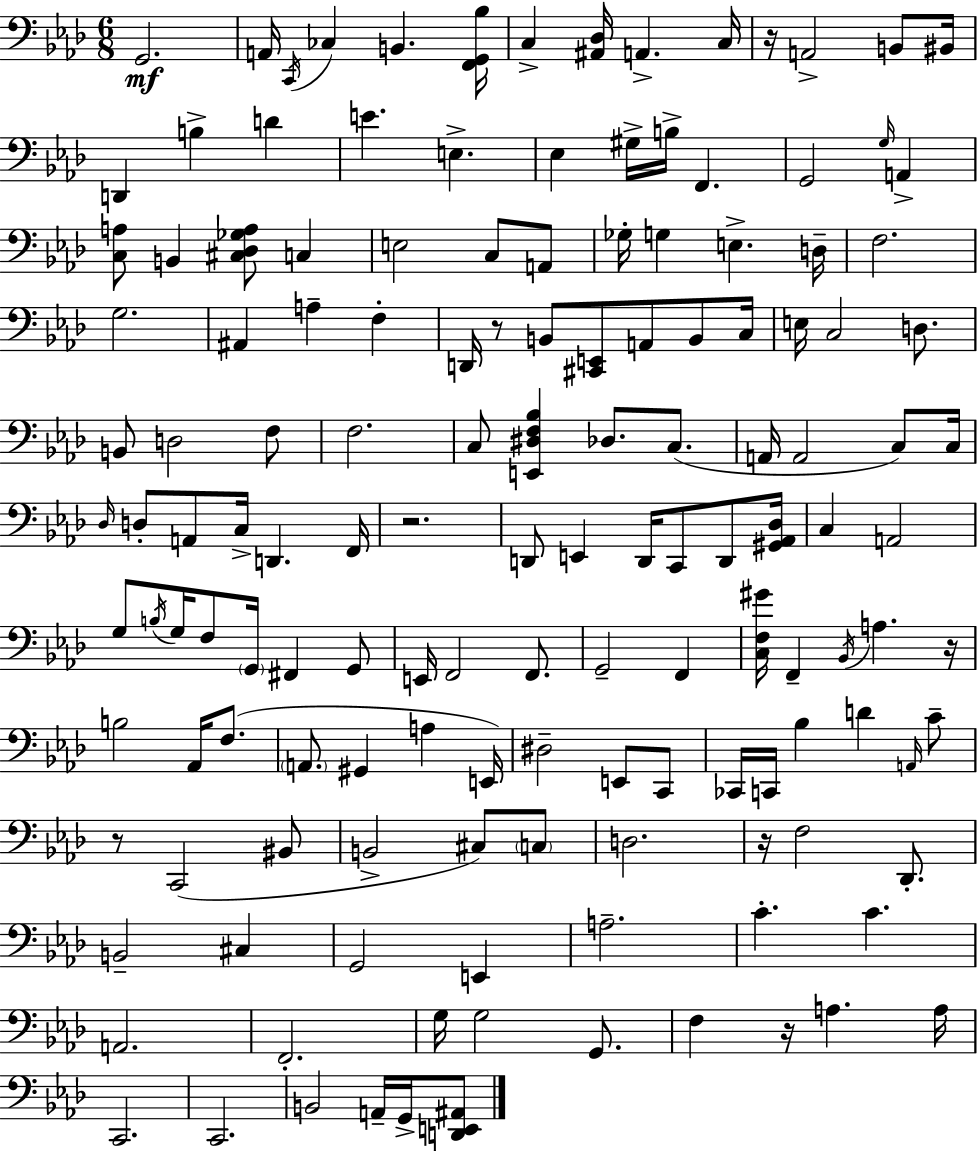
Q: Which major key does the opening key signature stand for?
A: Ab major